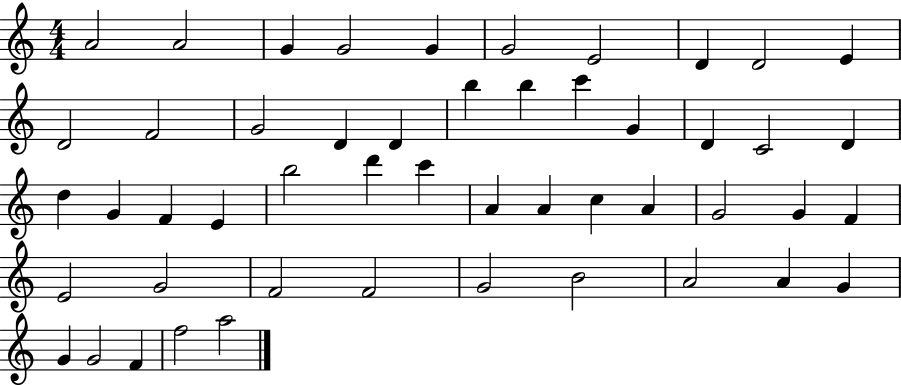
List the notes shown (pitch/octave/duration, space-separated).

A4/h A4/h G4/q G4/h G4/q G4/h E4/h D4/q D4/h E4/q D4/h F4/h G4/h D4/q D4/q B5/q B5/q C6/q G4/q D4/q C4/h D4/q D5/q G4/q F4/q E4/q B5/h D6/q C6/q A4/q A4/q C5/q A4/q G4/h G4/q F4/q E4/h G4/h F4/h F4/h G4/h B4/h A4/h A4/q G4/q G4/q G4/h F4/q F5/h A5/h